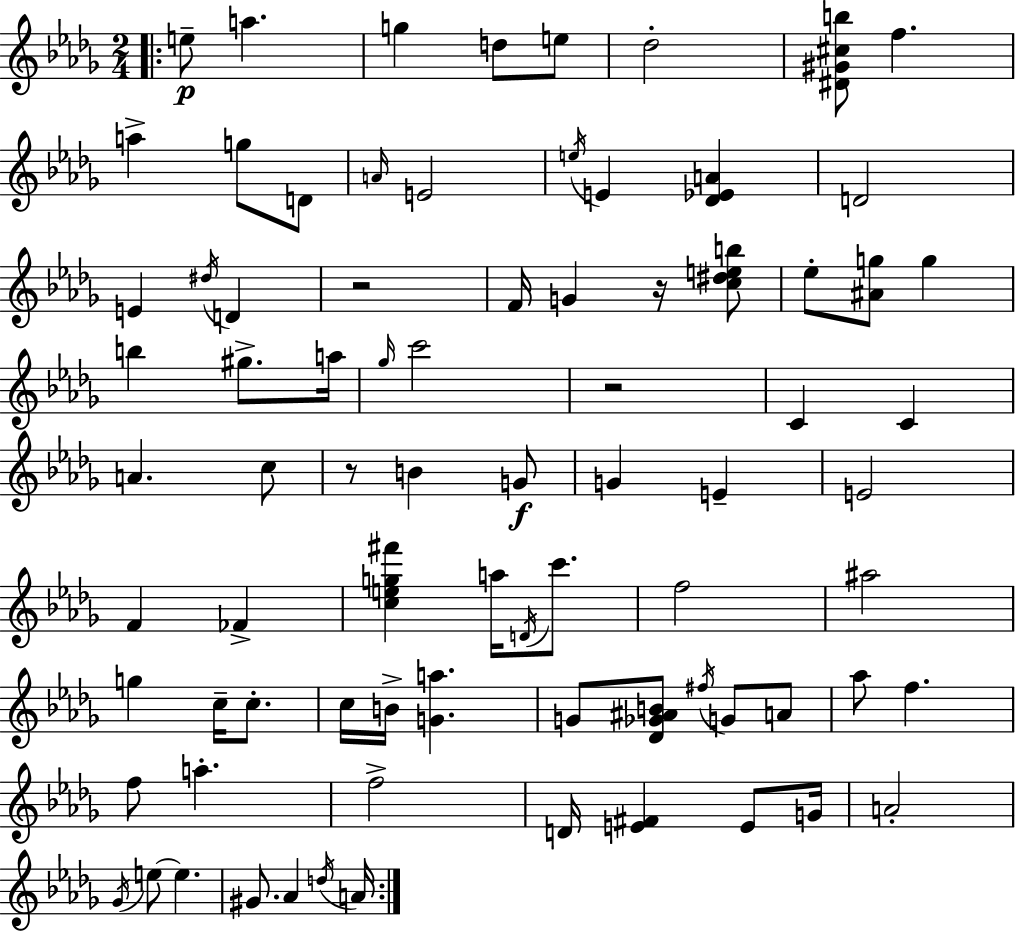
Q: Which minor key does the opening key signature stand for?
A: Bb minor